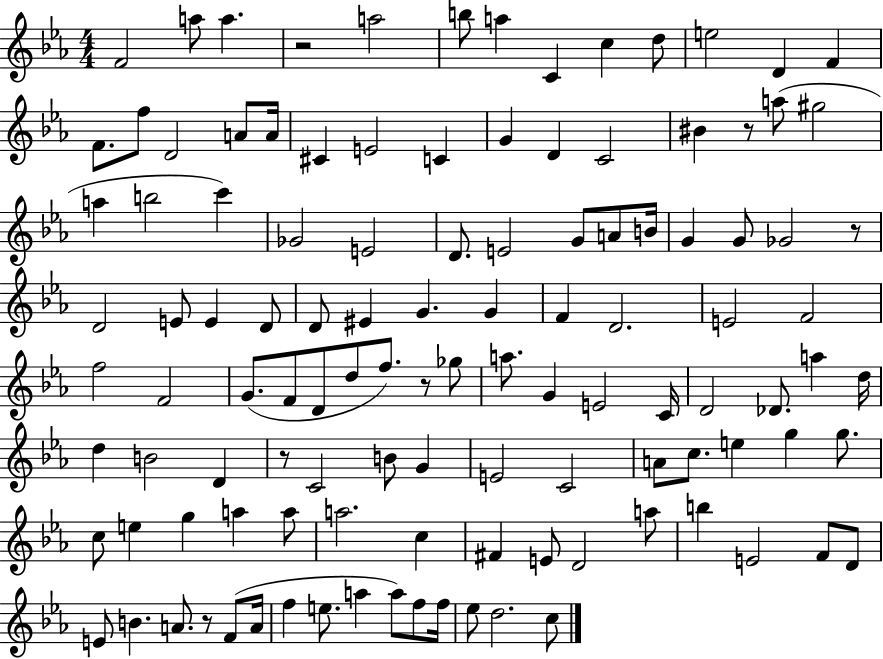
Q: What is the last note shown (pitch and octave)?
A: C5